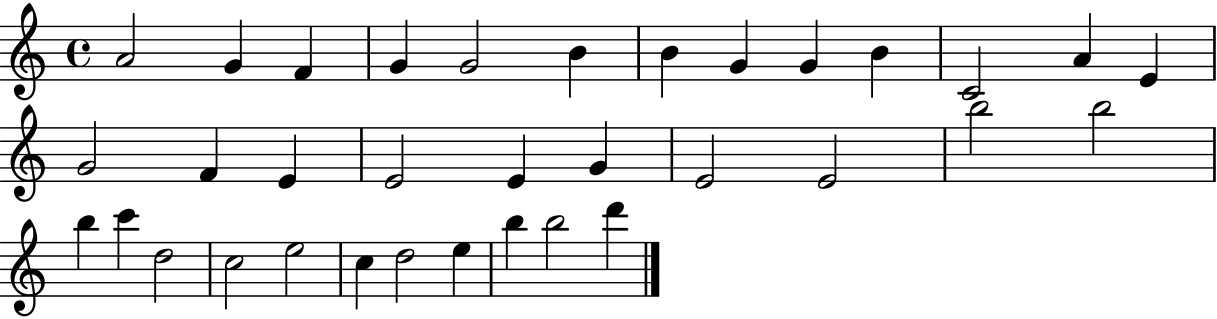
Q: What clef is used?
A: treble